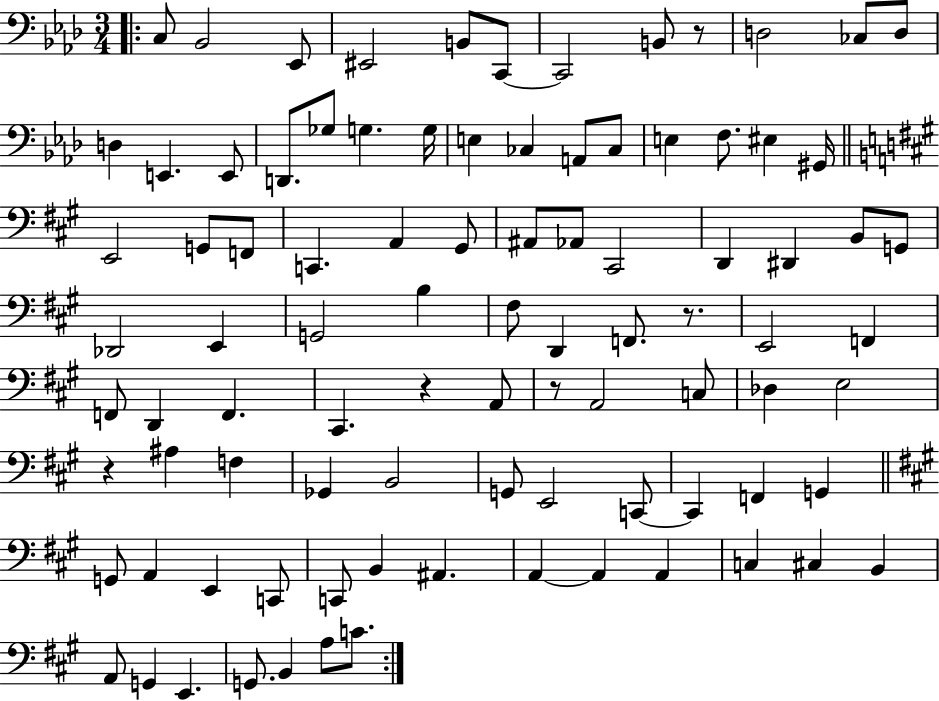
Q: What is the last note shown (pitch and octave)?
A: C4